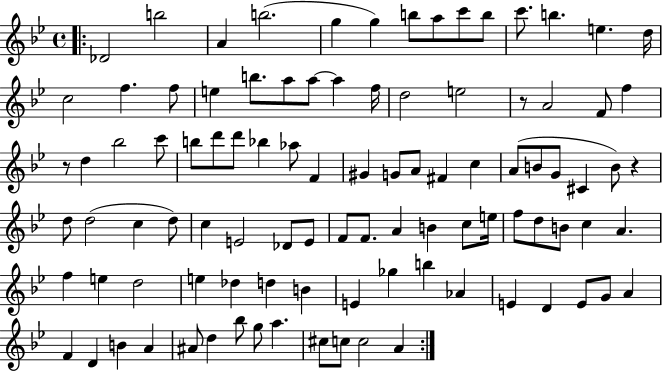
{
  \clef treble
  \time 4/4
  \defaultTimeSignature
  \key bes \major
  \repeat volta 2 { \bar ".|:" des'2 b''2 | a'4 b''2.( | g''4 g''4) b''8 a''8 c'''8 b''8 | c'''8. b''4. e''4. d''16 | \break c''2 f''4. f''8 | e''4 b''8. a''8 a''8~ a''4 f''16 | d''2 e''2 | r8 a'2 f'8 f''4 | \break r8 d''4 bes''2 c'''8 | b''8 d'''8 d'''8 bes''4 aes''8 f'4 | gis'4 g'8 a'8 fis'4 c''4 | a'8( b'8 g'8 cis'4 b'8) r4 | \break d''8 d''2( c''4 d''8) | c''4 e'2 des'8 e'8 | f'8 f'8. a'4 b'4 c''8 e''16 | f''8 d''8 b'8 c''4 a'4. | \break f''4 e''4 d''2 | e''4 des''4 d''4 b'4 | e'4 ges''4 b''4 aes'4 | e'4 d'4 e'8 g'8 a'4 | \break f'4 d'4 b'4 a'4 | ais'8 d''4 bes''8 g''8 a''4. | cis''8 c''8 c''2 a'4 | }
}